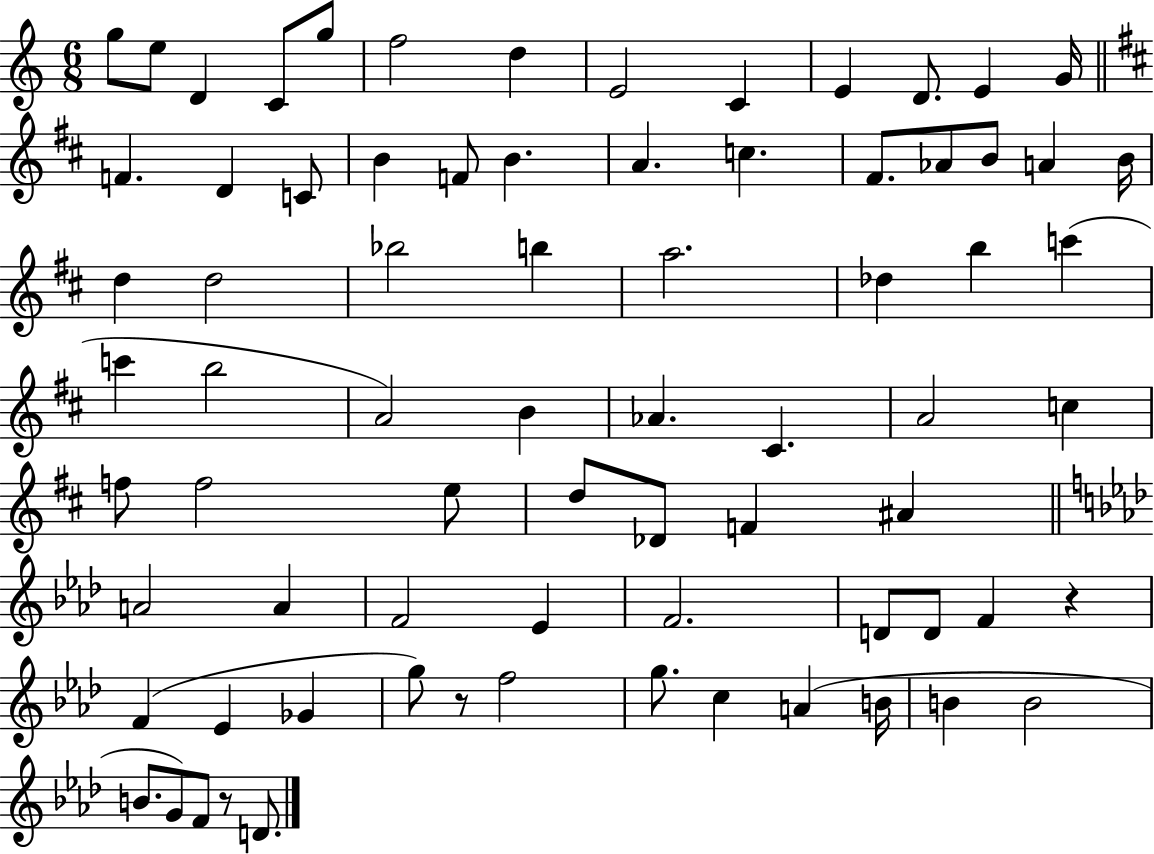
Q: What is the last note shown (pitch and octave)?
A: D4